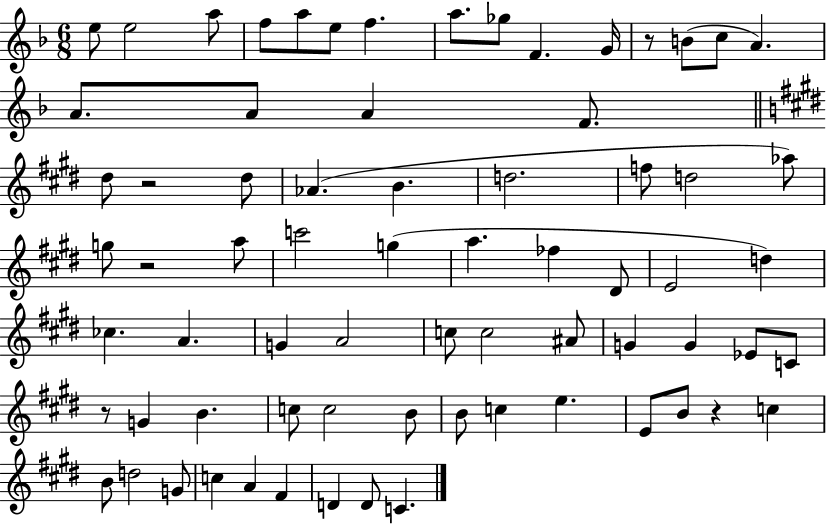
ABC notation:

X:1
T:
M:6/8
L:1/8
K:F
e e4 a | f a e f3 | a3/2 _g F3 =G/2 | z (=B c A3) |
A3/2 A A2 F3/2 ||
K:E
d z4 d | (_A3 B3 | =d6 | =f =d4 _a) |
=g z4 a | =c'4 (=g2 | a3 _f2 D | E4 =d2) |
_c3 A3 | =G2 A4 | =c =c4 ^A | =G2 =G2 _E =C |
z =G2 B3 | =c =c4 B | B =c2 e3 | E B z2 =c2 |
B =d4 =G | =c2 A2 F2 | =D2 =D =C3 |]